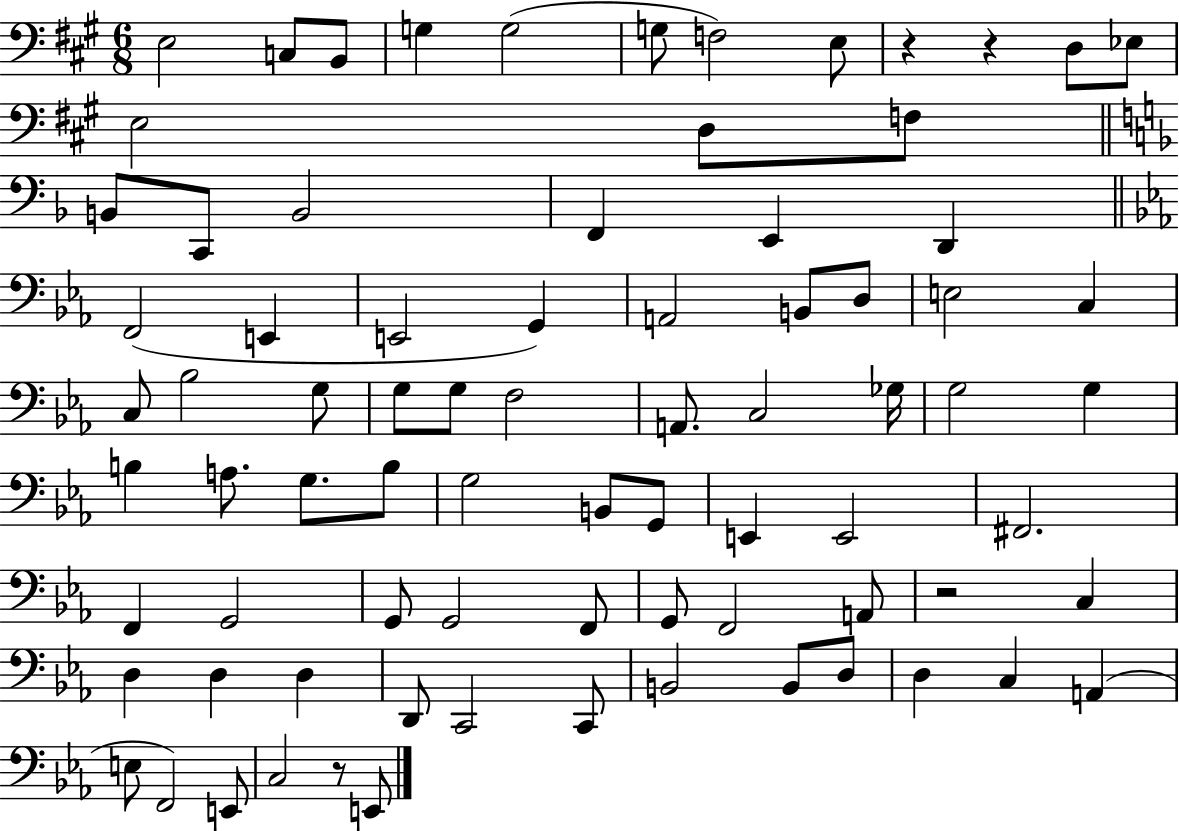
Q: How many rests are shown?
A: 4